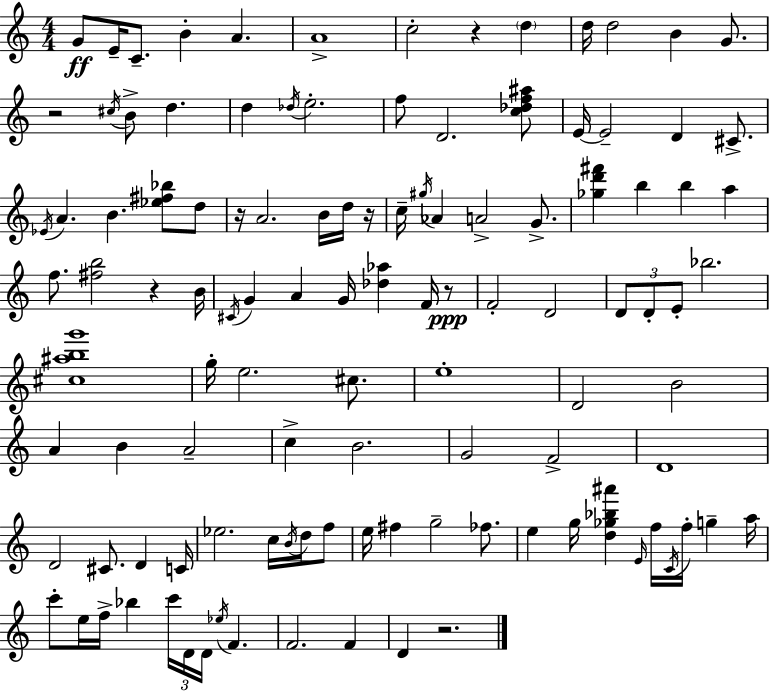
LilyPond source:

{
  \clef treble
  \numericTimeSignature
  \time 4/4
  \key c \major
  g'8\ff e'16-- c'8.-- b'4-. a'4. | a'1-> | c''2-. r4 \parenthesize d''4 | d''16 d''2 b'4 g'8. | \break r2 \acciaccatura { cis''16 } b'8-> d''4. | d''4 \acciaccatura { des''16 } e''2.-. | f''8 d'2. <c'' des'' f'' ais''>8 | e'16~ e'2-- d'4 cis'8.-> | \break \acciaccatura { ees'16 } a'4. b'4. <ees'' fis'' bes''>8 d''8 | r16 a'2. b'16 d''16 r16 | c''16-- \acciaccatura { gis''16 } aes'4 a'2-> g'8.-> | <ges'' d''' fis'''>4 b''4 b''4 a''4 | \break f''8. <fis'' b''>2 r4 b'16 | \acciaccatura { cis'16 } g'4 a'4 g'16 <des'' aes''>4 f'16 r8\ppp | f'2-. d'2 | \tuplet 3/2 { d'8 d'8-. e'8-. } bes''2. | \break <cis'' ais'' b'' g'''>1 | g''16-. e''2. cis''8. | e''1-. | d'2 b'2 | \break a'4 b'4 a'2-- | c''4-> b'2. | g'2 f'2-> | d'1 | \break d'2 cis'8. d'4 c'16 | ees''2. c''16 \acciaccatura { b'16 } d''16 f''8 | e''16 fis''4 g''2-- fes''8. | e''4 g''16 <d'' ges'' bes'' ais'''>4 \grace { e'16 } f''16 \acciaccatura { c'16 } f''16-. g''4-- a''16 | \break c'''8-. e''16 f''16-> bes''4 \tuplet 3/2 { c'''16 d'16 d'16 } \acciaccatura { ees''16 } f'4. | f'2. f'4 | d'4 r2. | \bar "|."
}